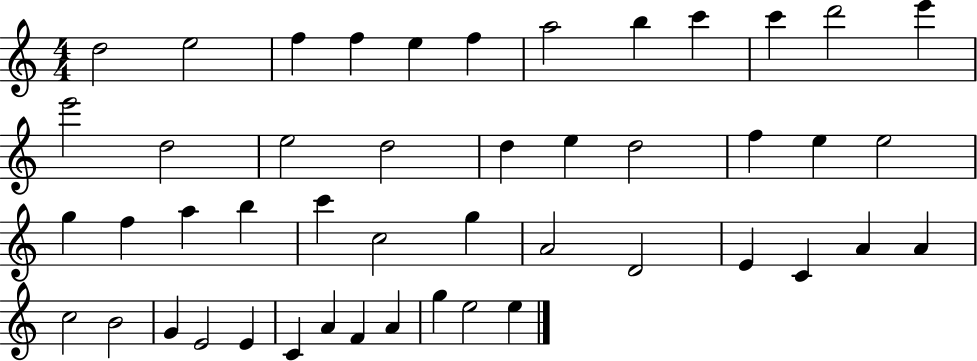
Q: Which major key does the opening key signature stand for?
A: C major